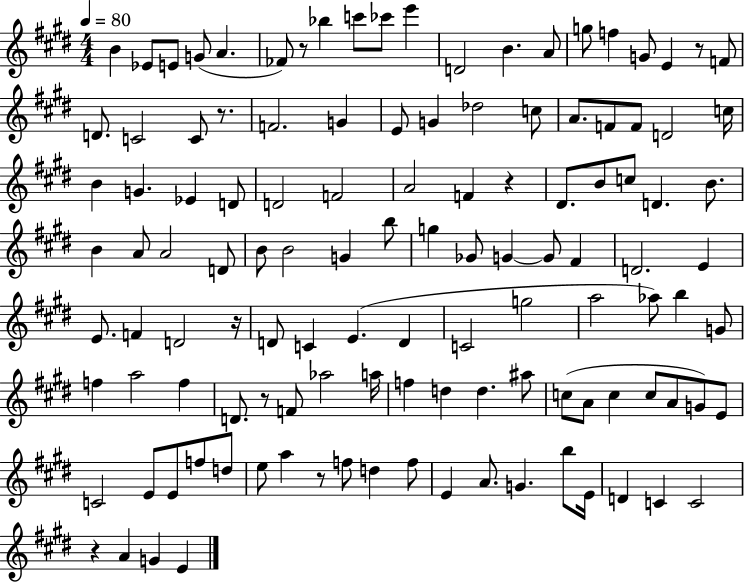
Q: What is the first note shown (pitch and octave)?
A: B4